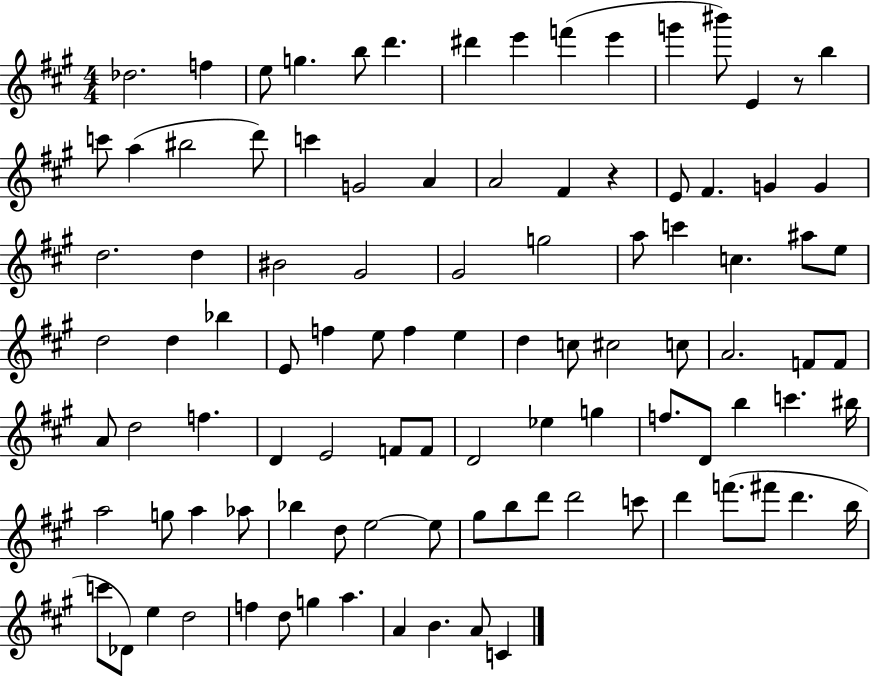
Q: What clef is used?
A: treble